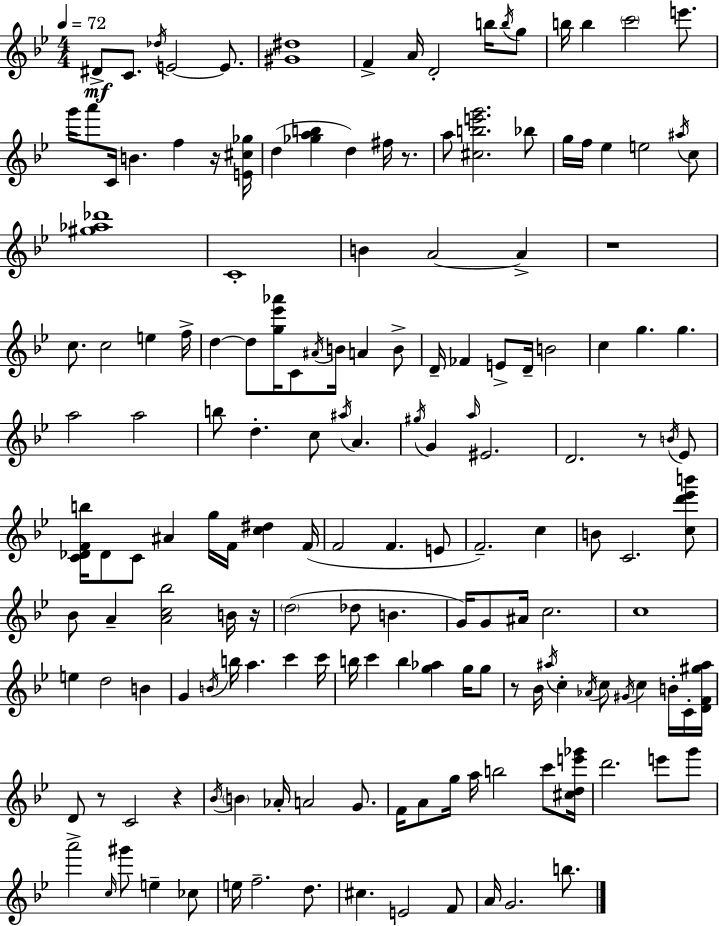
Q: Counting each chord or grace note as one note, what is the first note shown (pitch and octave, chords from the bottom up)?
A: D#4